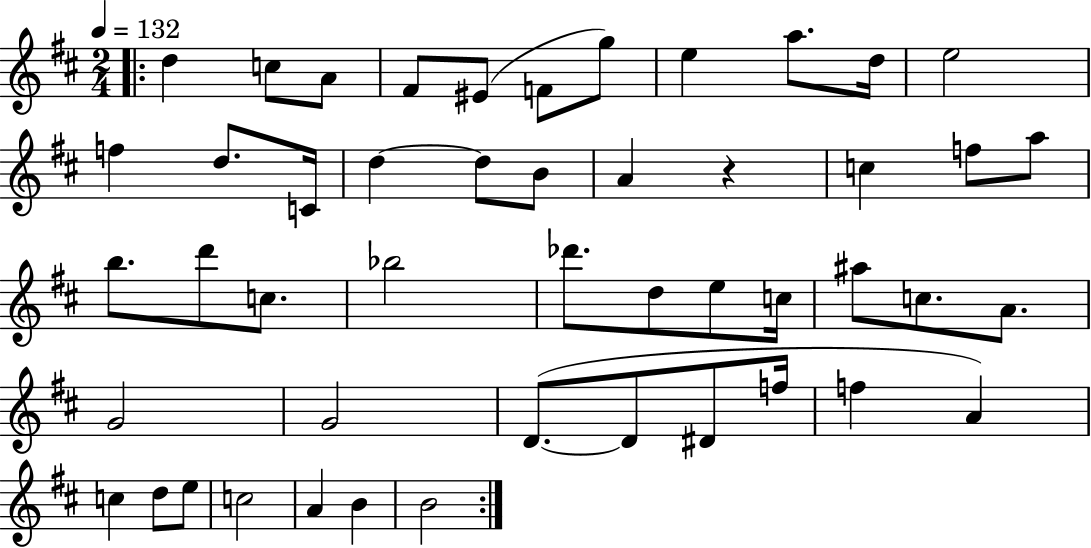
{
  \clef treble
  \numericTimeSignature
  \time 2/4
  \key d \major
  \tempo 4 = 132
  \repeat volta 2 { \bar ".|:" d''4 c''8 a'8 | fis'8 eis'8( f'8 g''8) | e''4 a''8. d''16 | e''2 | \break f''4 d''8. c'16 | d''4~ d''8 b'8 | a'4 r4 | c''4 f''8 a''8 | \break b''8. d'''8 c''8. | bes''2 | des'''8. d''8 e''8 c''16 | ais''8 c''8. a'8. | \break g'2 | g'2 | d'8.~( d'8 dis'8 f''16 | f''4 a'4) | \break c''4 d''8 e''8 | c''2 | a'4 b'4 | b'2 | \break }
}